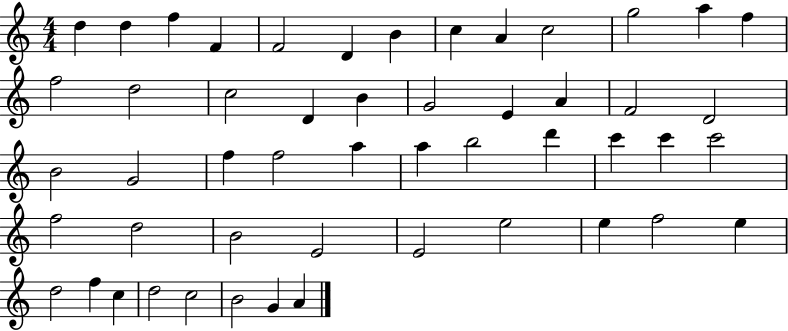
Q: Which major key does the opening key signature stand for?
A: C major